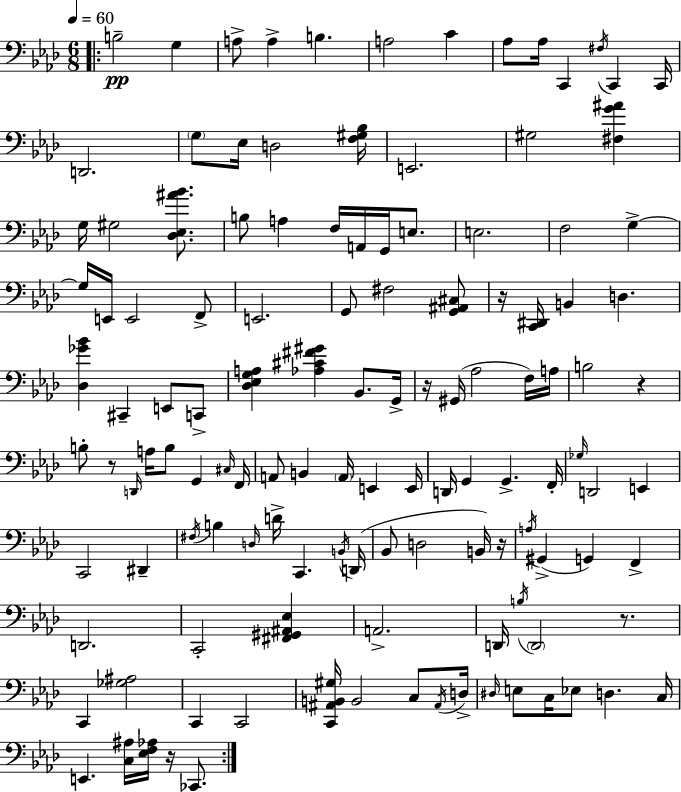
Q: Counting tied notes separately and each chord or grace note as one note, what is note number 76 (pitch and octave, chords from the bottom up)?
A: E2